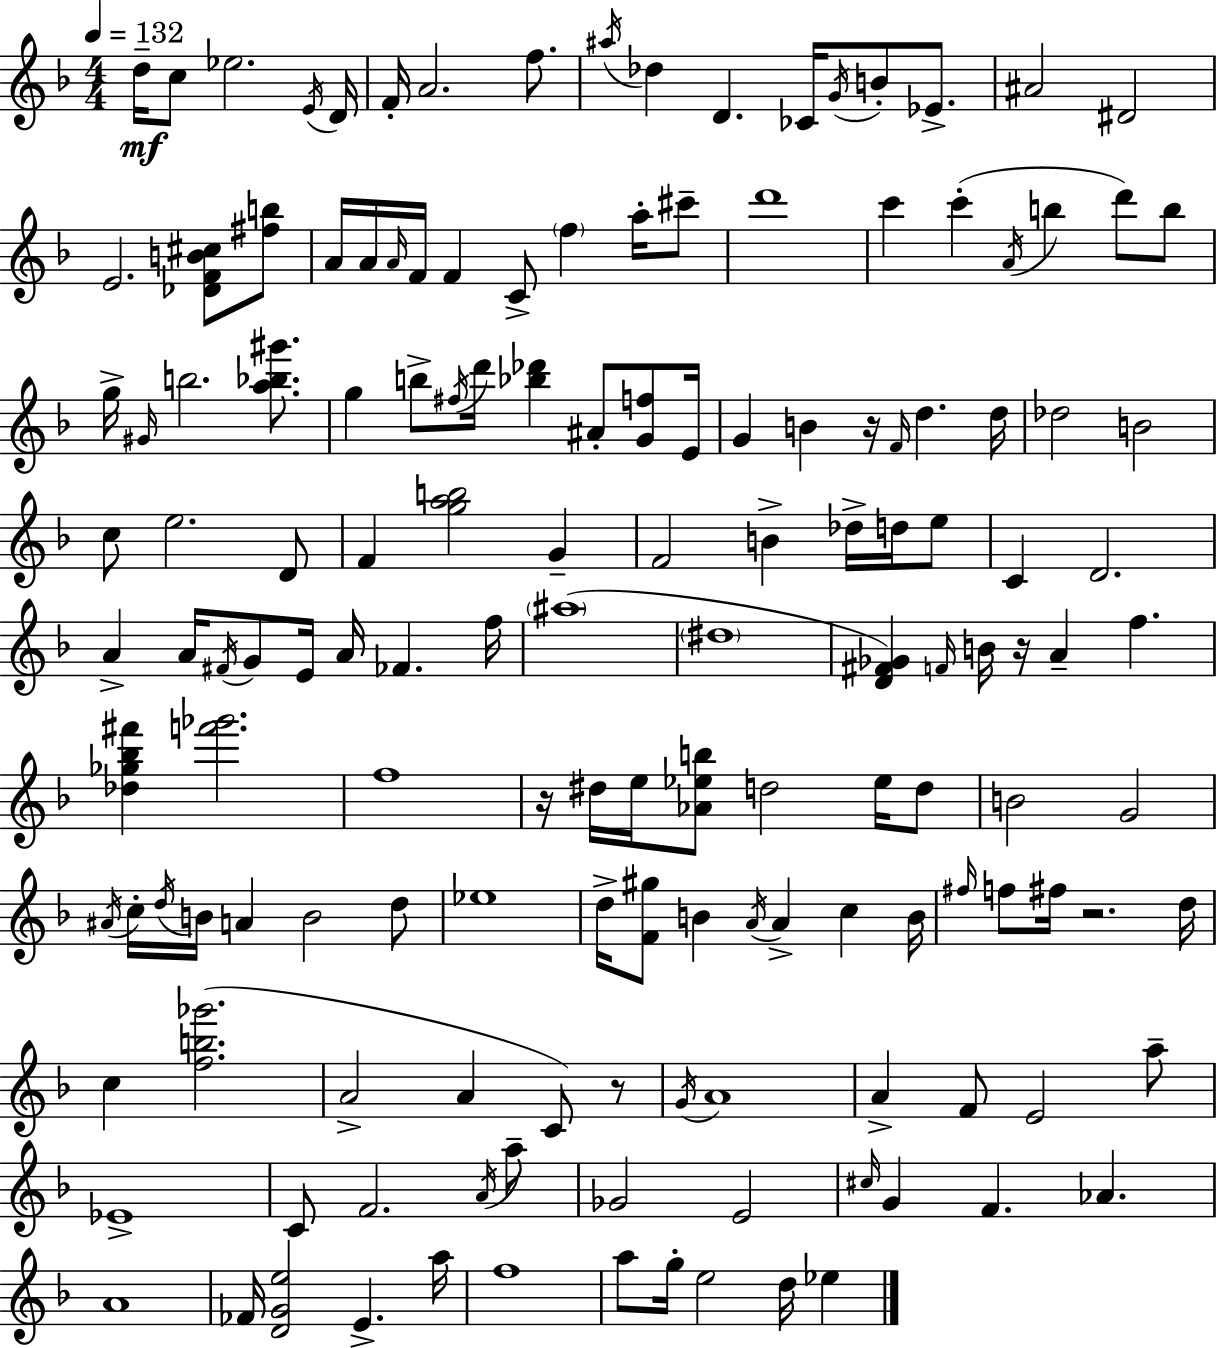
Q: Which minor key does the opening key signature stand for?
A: D minor